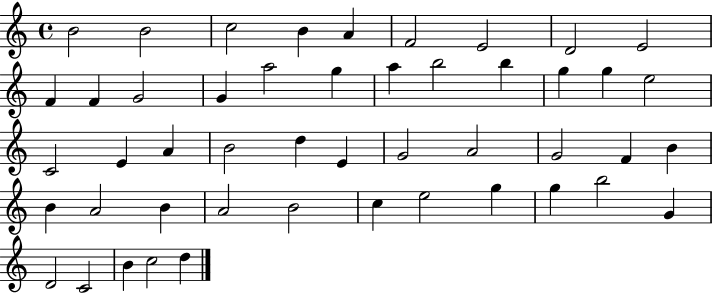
{
  \clef treble
  \time 4/4
  \defaultTimeSignature
  \key c \major
  b'2 b'2 | c''2 b'4 a'4 | f'2 e'2 | d'2 e'2 | \break f'4 f'4 g'2 | g'4 a''2 g''4 | a''4 b''2 b''4 | g''4 g''4 e''2 | \break c'2 e'4 a'4 | b'2 d''4 e'4 | g'2 a'2 | g'2 f'4 b'4 | \break b'4 a'2 b'4 | a'2 b'2 | c''4 e''2 g''4 | g''4 b''2 g'4 | \break d'2 c'2 | b'4 c''2 d''4 | \bar "|."
}